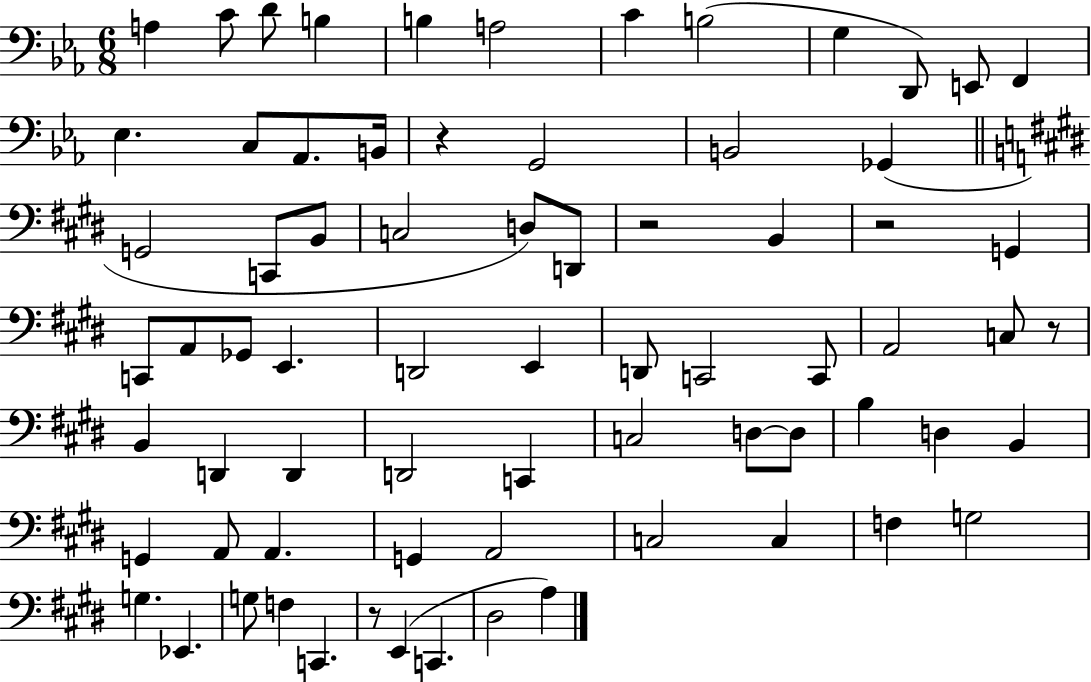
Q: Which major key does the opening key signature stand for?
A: Eb major